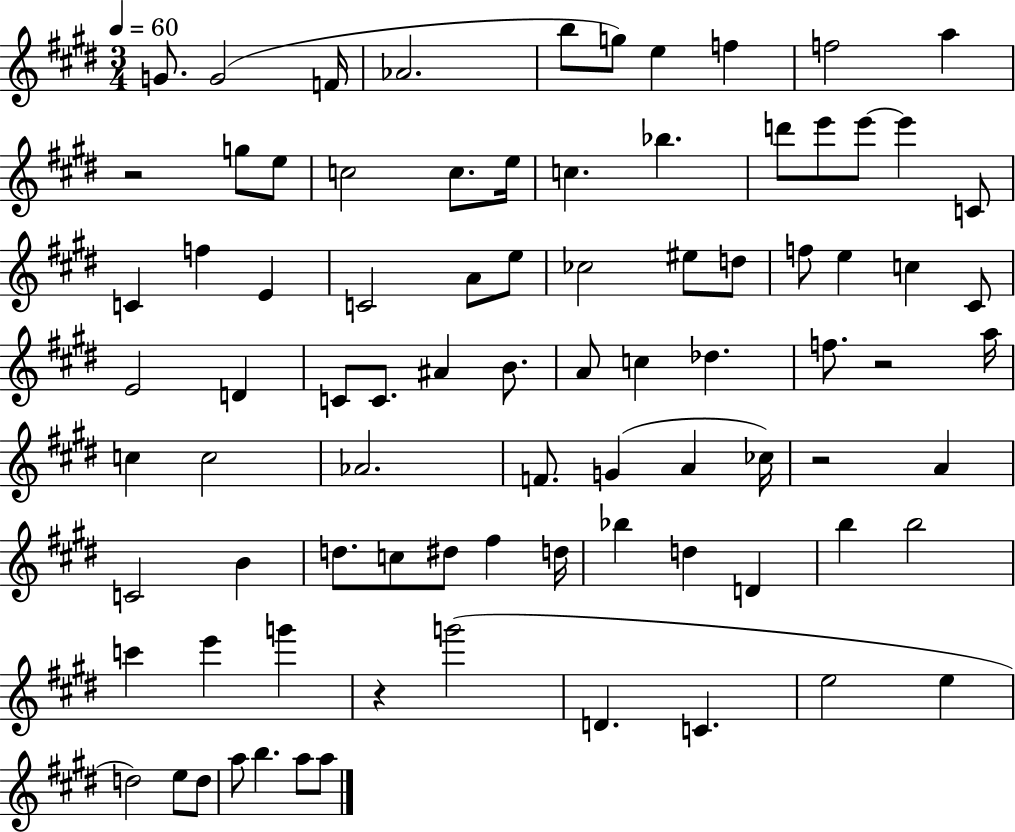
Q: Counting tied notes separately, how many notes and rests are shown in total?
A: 85